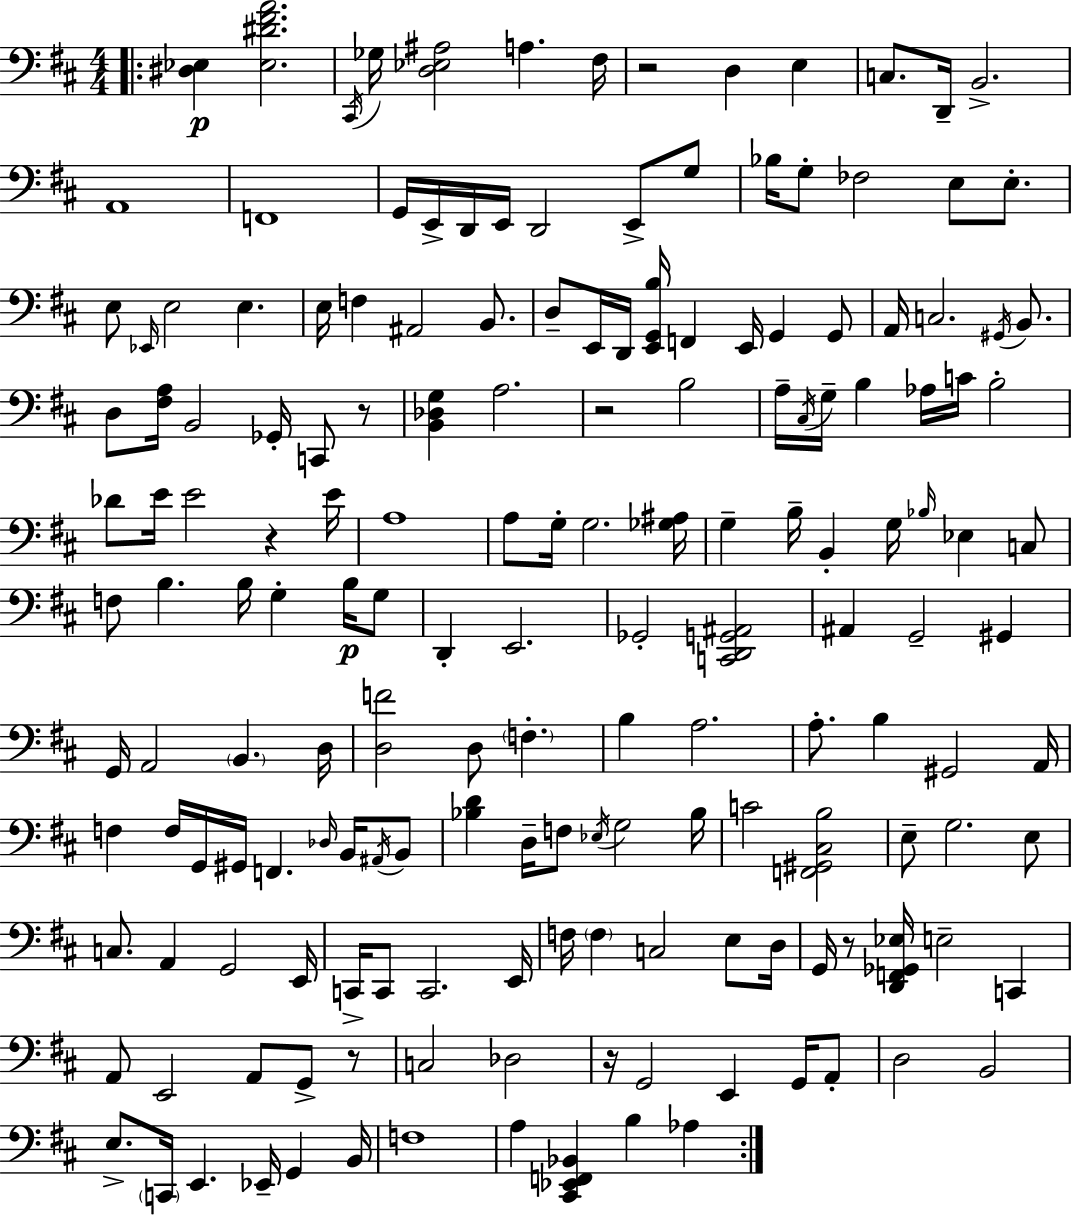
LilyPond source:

{
  \clef bass
  \numericTimeSignature
  \time 4/4
  \key d \major
  \repeat volta 2 { \bar ".|:" <dis ees>4\p <ees dis' fis' a'>2. | \acciaccatura { cis,16 } ges16 <d ees ais>2 a4. fis16 | r2 d4 e4 | c8. d,16-- b,2.-> | \break a,1 | f,1 | g,16 e,16-> d,16 e,16 d,2 e,8-> g8 | bes16 g8-. fes2 e8 e8.-. | \break e8 \grace { ees,16 } e2 e4. | e16 f4 ais,2 b,8. | d8-- e,16 d,16 <e, g, b>16 f,4 e,16 g,4 g,8 | a,16 c2. \acciaccatura { gis,16 } b,8. | \break d8 <fis a>16 b,2 ges,16-. c,8 r8 | <b, des g>4 a2. | r2 b2 | a16-- \acciaccatura { cis16 } g16-- b4 aes16 c'16 b2-. | \break des'8 e'16 e'2 r4 e'16 | a1 | a8 g16-. g2. <ges ais>16 | g4-- b16-- b,4-. g16 \grace { bes16 } ees4 c8 | \break f8 b4. b16 g4-. b16\p g8 | d,4-. e,2. | ges,2-. <c, d, g, ais,>2 | ais,4 g,2-- gis,4 | \break g,16 a,2 \parenthesize b,4. d16 | <d f'>2 d8 \parenthesize f4.-. | b4 a2. | a8.-. b4 gis,2 a,16 | \break f4 f16 g,16 gis,16 f,4. \grace { des16 } b,16 \acciaccatura { ais,16 } b,8 | <bes d'>4 d16-- f8 \acciaccatura { ees16 } g2 bes16 | c'2 <f, gis, cis b>2 | e8-- g2. e8 | \break c8. a,4 g,2 e,16 | c,16-> c,8 c,2. e,16 | f16 \parenthesize f4 c2 e8 d16 | g,16 r8 <d, f, ges, ees>16 e2-- c,4 | \break a,8 e,2 a,8 g,8-> r8 | c2 des2 | r16 g,2 e,4 g,16 a,8-. | d2 b,2 | \break e8.-> \parenthesize c,16 e,4. ees,16-- g,4 b,16 | f1 | a4 <cis, ees, f, bes,>4 b4 aes4 | }
}